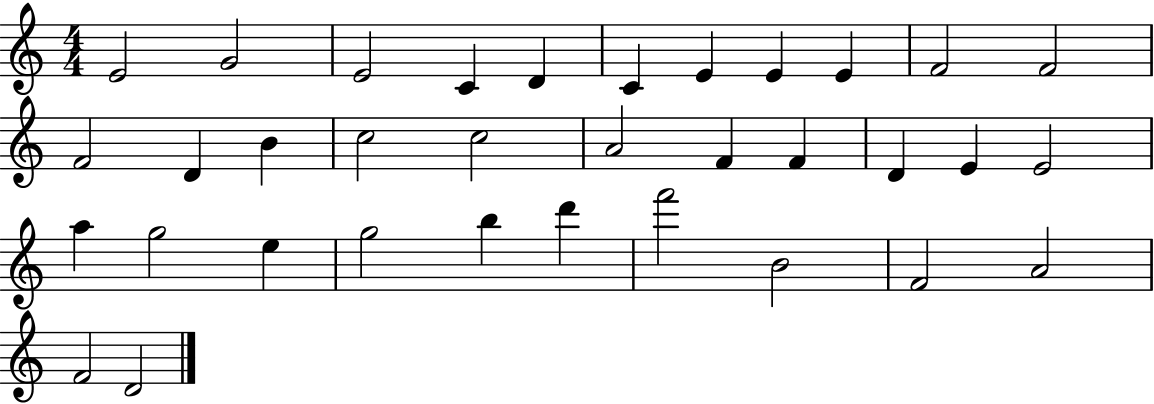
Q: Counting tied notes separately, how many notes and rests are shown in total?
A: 34